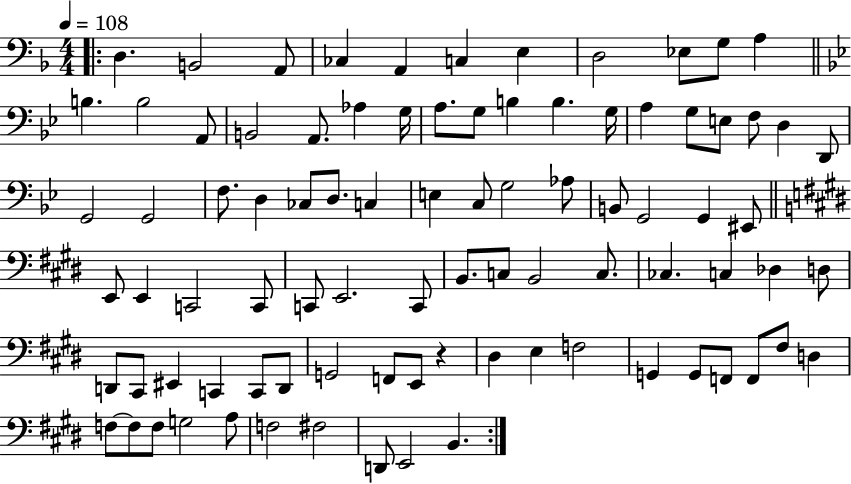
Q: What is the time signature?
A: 4/4